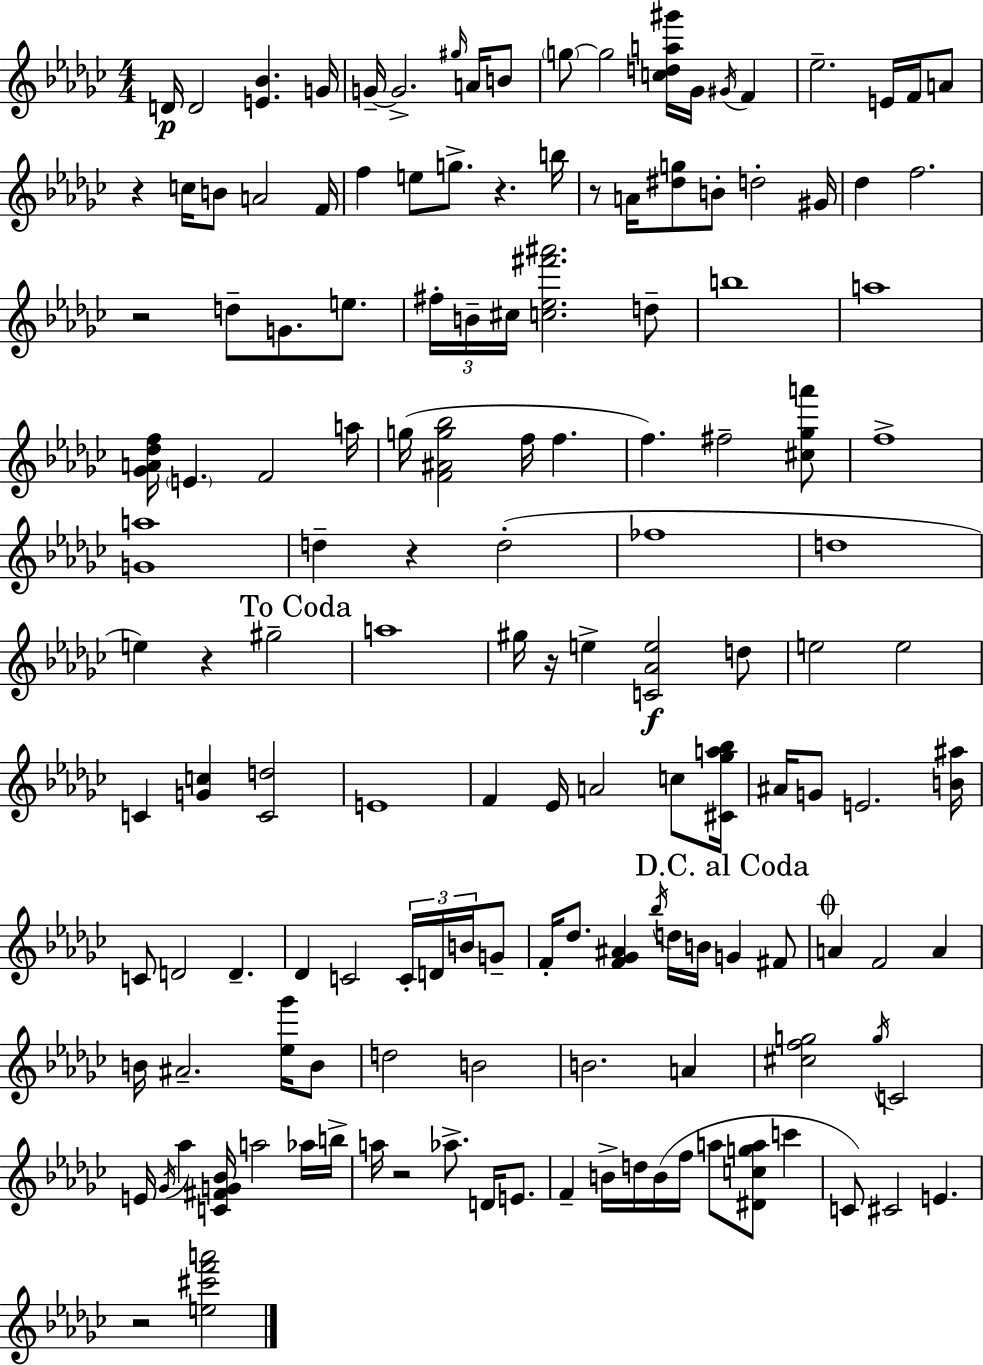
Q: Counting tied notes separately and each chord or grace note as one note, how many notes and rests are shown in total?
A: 146